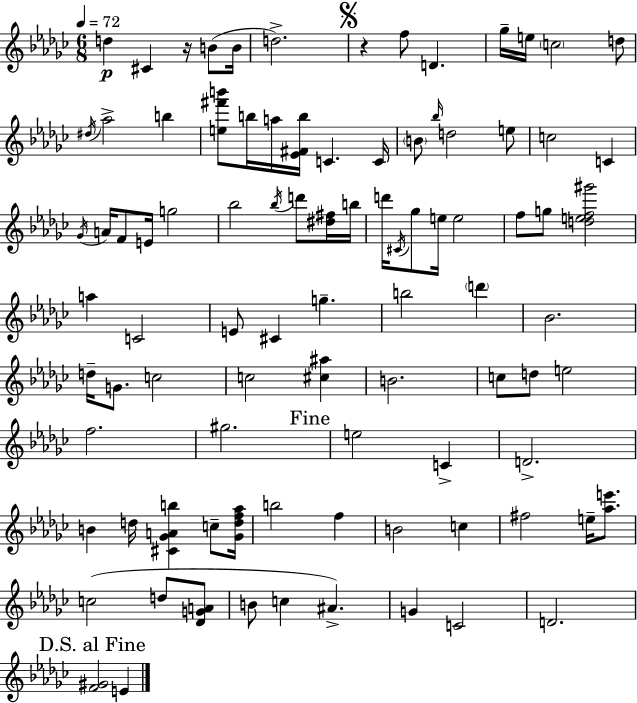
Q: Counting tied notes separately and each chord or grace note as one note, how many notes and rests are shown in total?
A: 91